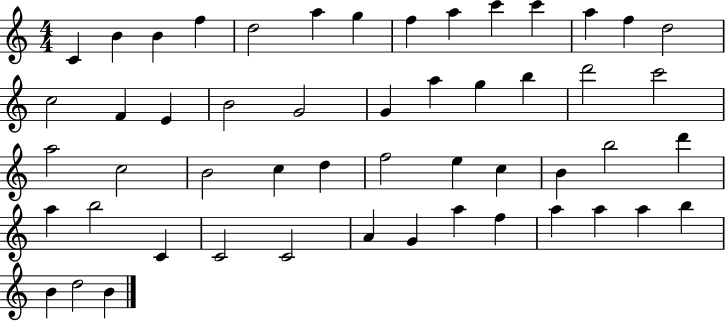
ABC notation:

X:1
T:
M:4/4
L:1/8
K:C
C2 B2 B2 f2 | d4 a2 g2 | f2 a2 c'2 c'2 | a2 f2 d4 |
c4 F2 E2 | B4 G4 | G2 a2 g2 b2 | d'4 c'4 |
a4 c4 | B4 c2 d2 | f4 e2 c2 | B2 b4 d'2 |
a2 b4 C2 | C4 C4 | A2 G2 a2 f2 | a2 a2 a2 b2 |
B2 d4 B2 |]